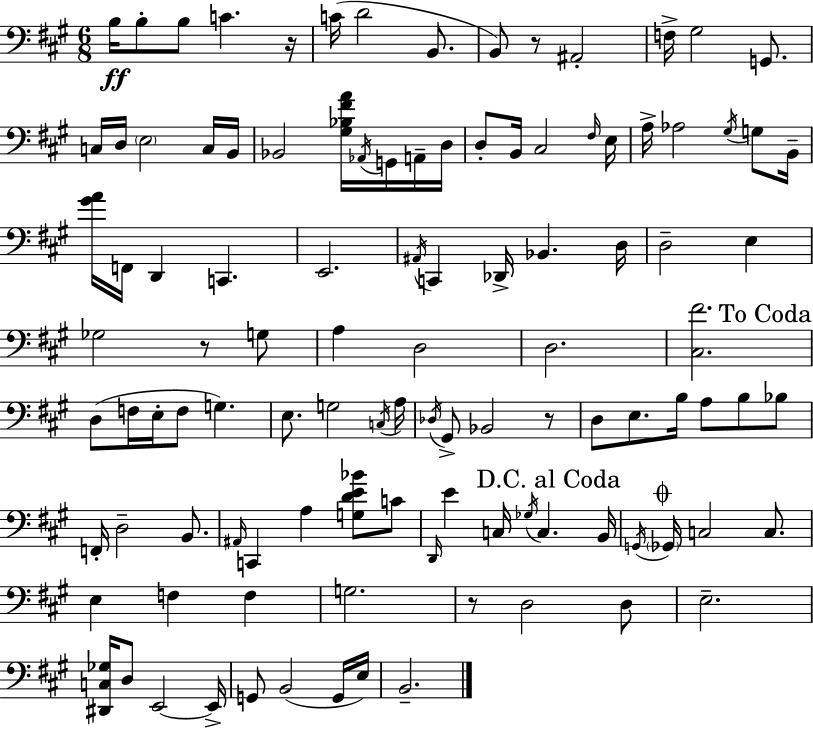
X:1
T:
M:6/8
L:1/8
K:A clef=bass
!ff!B,/2 .B, B, =C3 z/2 | (=C/2 D4 B,,3/2 | B,,) z .^A,,4 | !accent!=F,/2 G,4 =G,,3/2 |
=C,/2 D,/2 E,4 =C,/2 B,,/2 | _B,,4 [G,_B,FA]/2 {/_A,,/2} =G,,/2 !tenuto!=A,,/2 D,/2 | .D, B,,/2 C,4 {F,/2} E,/2 | !accent!A,/2 _A,4 {/G,/2} =G, !tenuto!B,,/2 |
[GA]/2 =F,,/2 D,,2 =C,,3 | E,,6 | {/^A,,/2} =C,,2 !accent!_D,,/2 _B,,3 =D,/2 | !tenuto!D,4 E,2 |
_G,4 z =G, | A,2 D,4 | D,6 | [C,F]6 "^To Coda"|
(D, =F,/2 .E,/2 =F, =G,3) | E,3/2 =G,4 {/=C,/2} A,/2 | {/_D,/2} !accent!G,, _B,,4 z | D, E,3/2 B,/2 A, B, _B, |
.=F,,/2 !tenuto!D,4 B,,3/2 | {^A,,/2} =C,,2 =A,2 [=G,DE_B] =C | {D,,/2} E2 =C,/2 {/_G,/2} =C,3 B,,/2 "^D.C. al Coda"| {/=G,,/2} !coda!_G,,/2 =C,4 =C,3/2 |
E,2 =F,2 =F,2 | =G,6 | z D,4 D, | !tenuto!E,6 |
[^D,,=C,_G,]/2 =D, E,,4- !accent!E,,/2 | =G,, (B,,4 =G,,/2 E,/2) | !tenuto!B,,6 |]